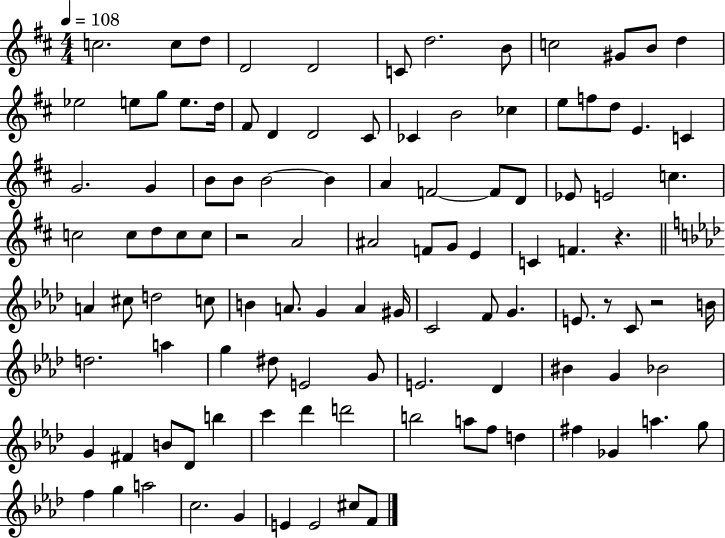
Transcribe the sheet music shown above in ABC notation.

X:1
T:
M:4/4
L:1/8
Q:1/4=108
K:D
=c6 =c d | D4 D4 | =C d6 B | =c4 ^G B d2 |
_e4 =e g =e3/2 d/2 | F D2 D4 C | _C2 B4 _c2 | e =f d E3 =C2 |
G6 G2 | B B B4- B2 | A2 =F4- =F D | _E =E4 =c3 |
=c4 =c d =c =c | z4 A4 | ^A4 =F G E2 | =C2 =F3 z3 ||
K:Ab
=A2 ^c =d4 =c | =B2 =A3/2 G2 =A2 ^G/2 | C4 F G3 | =E3/2 z C z4 =B/2 |
=d6 =a2 | g2 ^d =E4 G | =E6 D2 | ^B2 G2 _B4 |
G2 ^F2 =B D =b2 | c'2 d'2 =d'4 | =b4 =a f =d2 | ^f2 _G2 =a3 =g |
f2 g2 =a4 | c6 G2 | =E2 =E4 ^c F |]